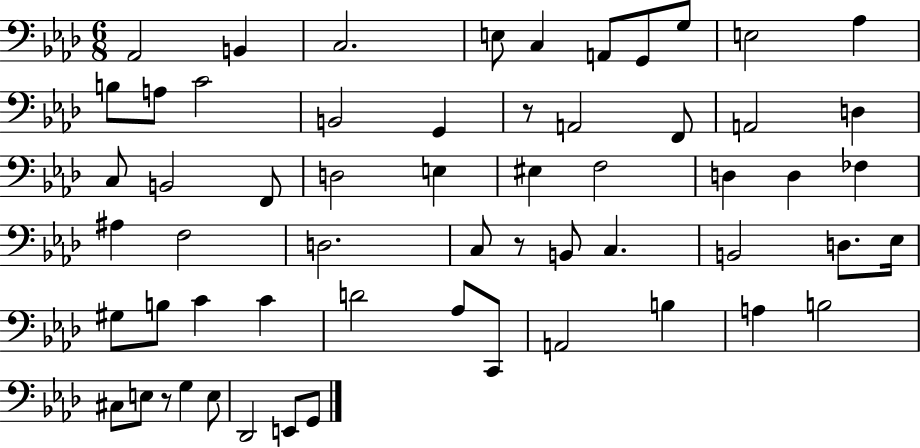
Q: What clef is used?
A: bass